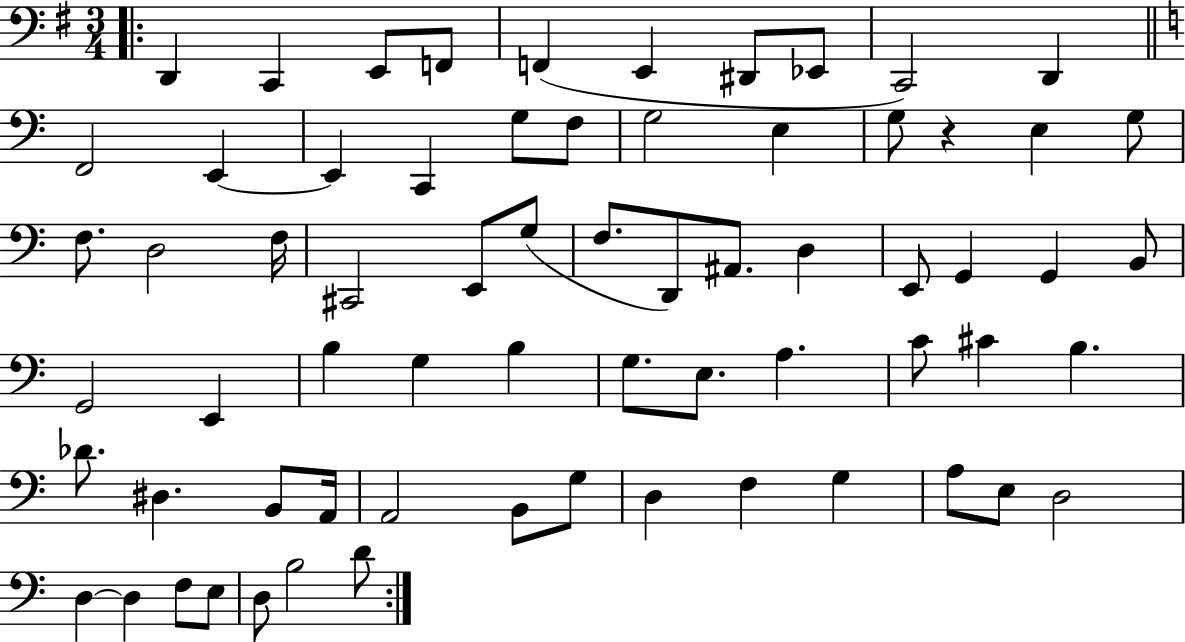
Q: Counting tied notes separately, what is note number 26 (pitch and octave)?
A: E2